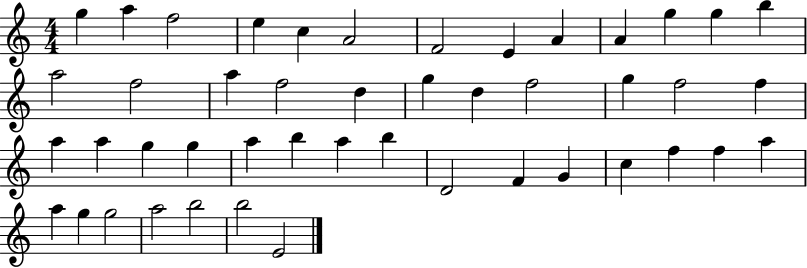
{
  \clef treble
  \numericTimeSignature
  \time 4/4
  \key c \major
  g''4 a''4 f''2 | e''4 c''4 a'2 | f'2 e'4 a'4 | a'4 g''4 g''4 b''4 | \break a''2 f''2 | a''4 f''2 d''4 | g''4 d''4 f''2 | g''4 f''2 f''4 | \break a''4 a''4 g''4 g''4 | a''4 b''4 a''4 b''4 | d'2 f'4 g'4 | c''4 f''4 f''4 a''4 | \break a''4 g''4 g''2 | a''2 b''2 | b''2 e'2 | \bar "|."
}